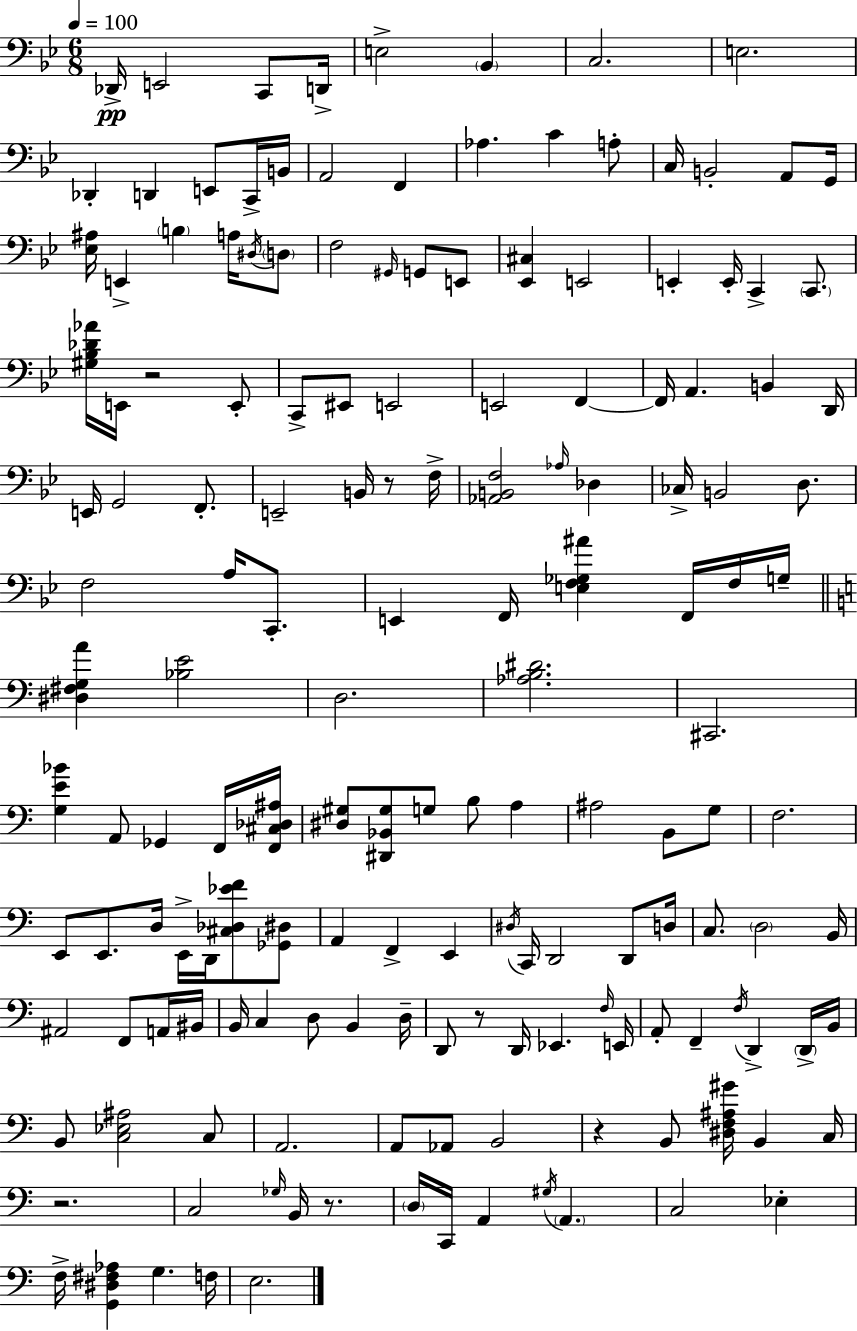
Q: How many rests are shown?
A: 6